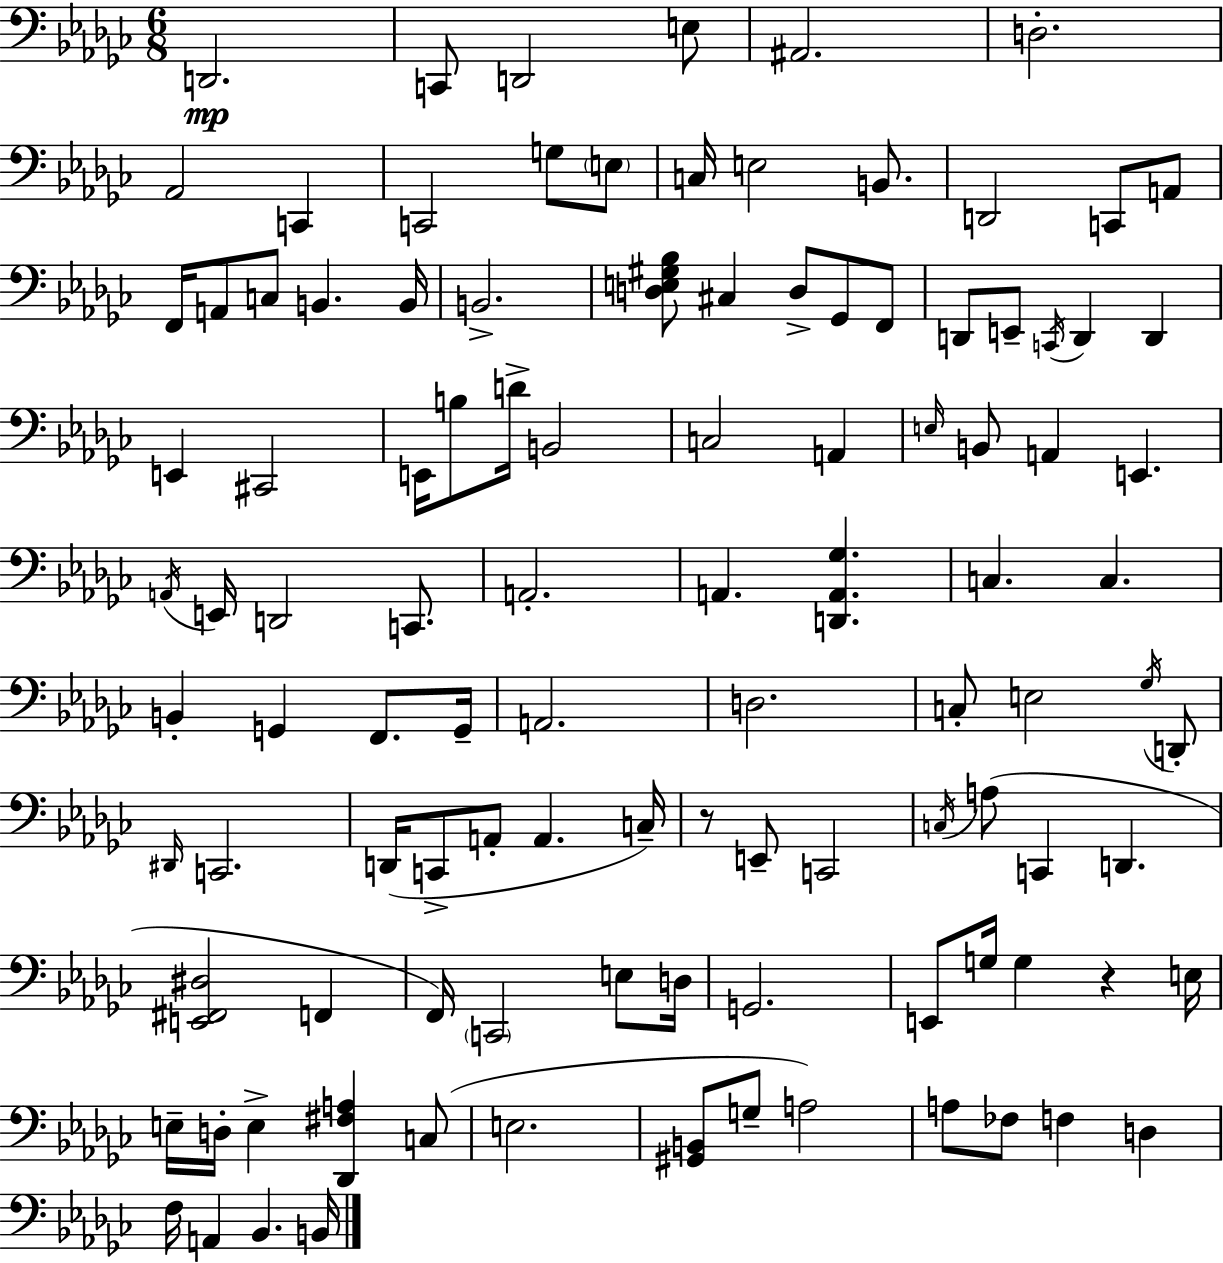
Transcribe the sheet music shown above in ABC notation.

X:1
T:
M:6/8
L:1/8
K:Ebm clef=bass
!mp!=D,,6 | =C,, =D,,4 =E, | ^A,,6 | .=D,6 |
A,,4 =C,,2 | =C,,4 =G, =E, | =C,/2 =E,4 =B,,3/2 | =D,,4 =C,, =A,, |
F,,/2 =A,, =C, =B,,3 =B,,/2 | !accent!=B,,6 | [=D,=E,^G,B,] ^C,2 !accent!=D, _G,, F,, | =D,, !tenuto!=E,, {/=C,,/2} =D,,2 =D,,2 |
=E,,2 ^C,,4 | =E,,/2 =B, !accent!=D/2 =B,,4 | =C,4 =A,,2 | {=E,/2} =B,, =A,,2 =E,,3 |
{/=A,,/2} =E,,/2 =D,,4 =C,,3/2 | .=A,,6 | =A,,3 [=D,,=A,,G,]3 | =C,3 =C,3 |
.=B,,2 =G,,2 F,,3/2 !tenuto!=G,,/2 | =A,,6 | =D,6 | .=C, =E,4 {/G,/2} .=D,, |
{^D,,/2} =C,,6 | (=D,,/2 !accent!=C,, .=A,, =A,,3 !tenuto!=C,/2) | z !tenuto!=E,, =C,,4 | {/=C,/2} (=A, =C,,2 =D,,3 |
[=E,,^F,,^D,]4 =F,,2 | F,,/2) =C,,4 =E, =D,/2 | =G,,6 | =E,, =G,/2 =G,2 z2 =E,/2 |
!tenuto!=E,/2 .=D,/2 !accent!=E,2 [_D,,^F,=A,]2 (=C, | =E,6 | [^G,,=B,,] !tenuto!=G, =A,4) | =A, _F, =F,2 =D,2 |
F,/2 =A,,2 B,,3 =B,,/2 |]